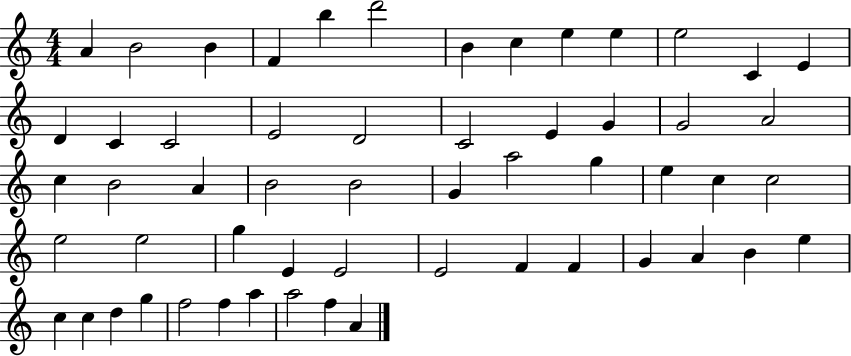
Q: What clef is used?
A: treble